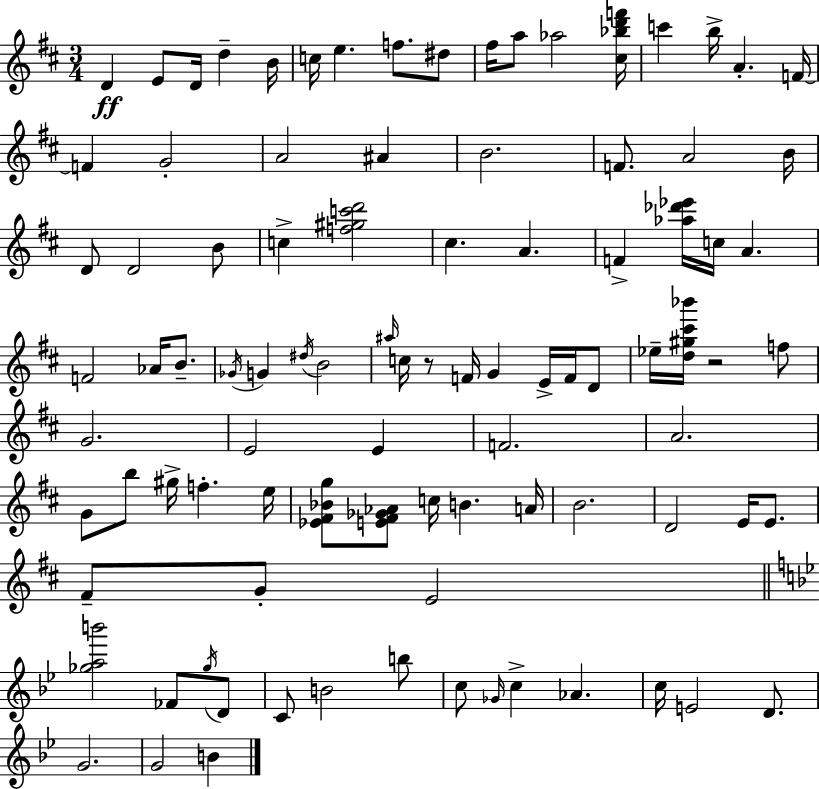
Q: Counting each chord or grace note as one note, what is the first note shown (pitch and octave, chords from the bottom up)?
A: D4